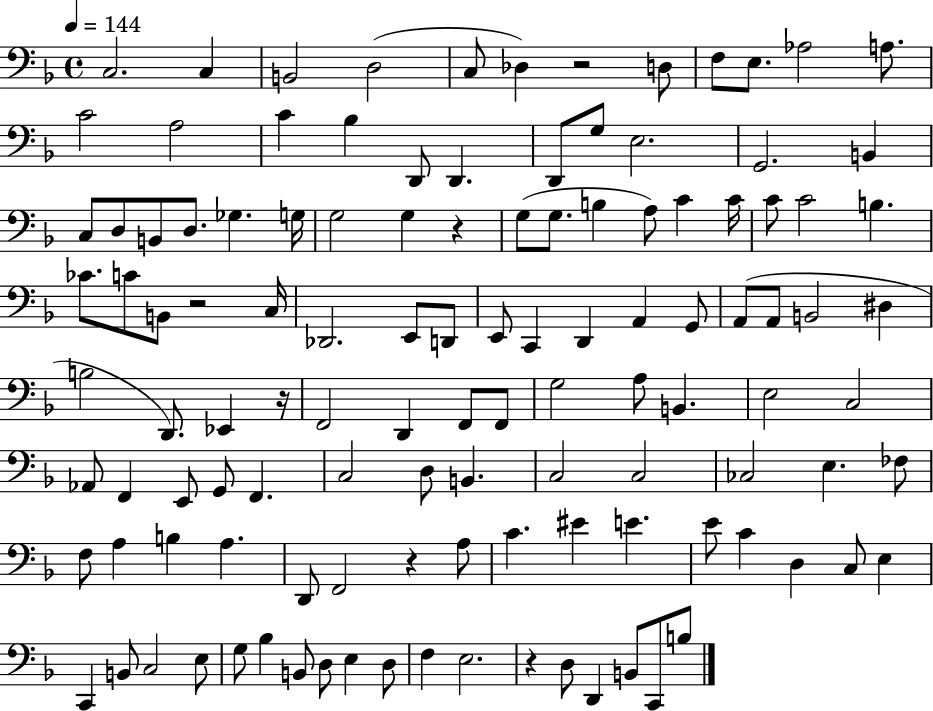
C3/h. C3/q B2/h D3/h C3/e Db3/q R/h D3/e F3/e E3/e. Ab3/h A3/e. C4/h A3/h C4/q Bb3/q D2/e D2/q. D2/e G3/e E3/h. G2/h. B2/q C3/e D3/e B2/e D3/e. Gb3/q. G3/s G3/h G3/q R/q G3/e G3/e. B3/q A3/e C4/q C4/s C4/e C4/h B3/q. Cb4/e. C4/e B2/e R/h C3/s Db2/h. E2/e D2/e E2/e C2/q D2/q A2/q G2/e A2/e A2/e B2/h D#3/q B3/h D2/e. Eb2/q R/s F2/h D2/q F2/e F2/e G3/h A3/e B2/q. E3/h C3/h Ab2/e F2/q E2/e G2/e F2/q. C3/h D3/e B2/q. C3/h C3/h Cb3/h E3/q. Fb3/e F3/e A3/q B3/q A3/q. D2/e F2/h R/q A3/e C4/q. E#4/q E4/q. E4/e C4/q D3/q C3/e E3/q C2/q B2/e C3/h E3/e G3/e Bb3/q B2/e D3/e E3/q D3/e F3/q E3/h. R/q D3/e D2/q B2/e C2/e B3/e